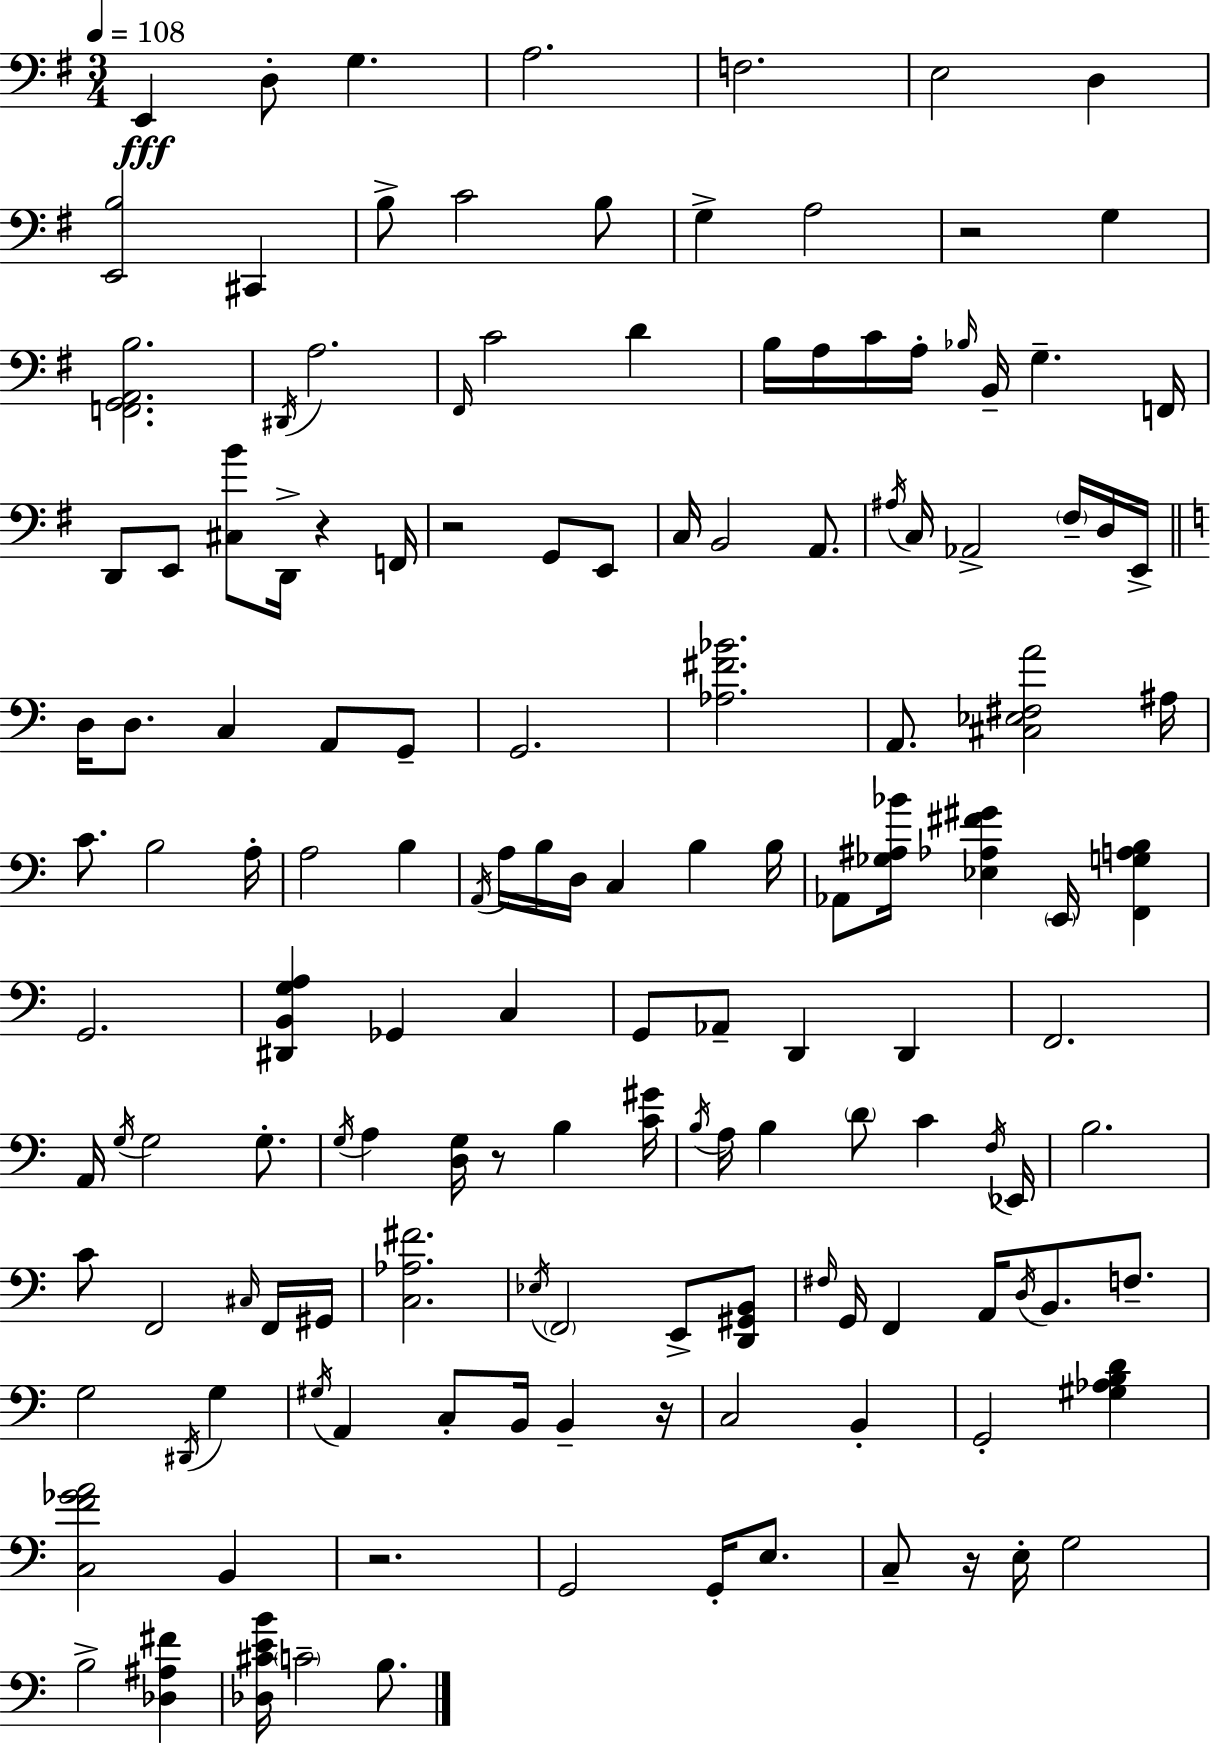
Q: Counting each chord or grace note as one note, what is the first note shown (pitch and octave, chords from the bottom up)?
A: E2